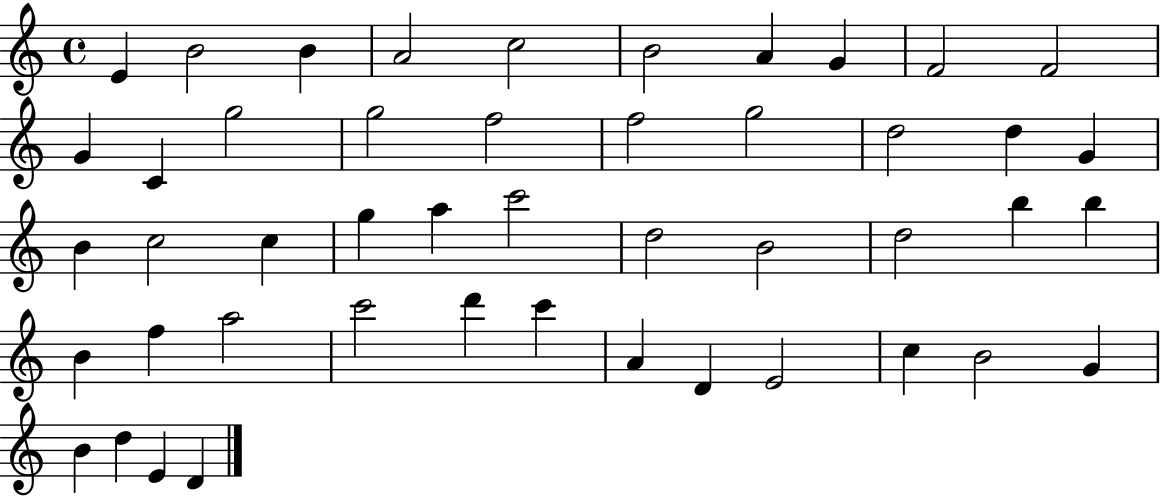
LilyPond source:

{
  \clef treble
  \time 4/4
  \defaultTimeSignature
  \key c \major
  e'4 b'2 b'4 | a'2 c''2 | b'2 a'4 g'4 | f'2 f'2 | \break g'4 c'4 g''2 | g''2 f''2 | f''2 g''2 | d''2 d''4 g'4 | \break b'4 c''2 c''4 | g''4 a''4 c'''2 | d''2 b'2 | d''2 b''4 b''4 | \break b'4 f''4 a''2 | c'''2 d'''4 c'''4 | a'4 d'4 e'2 | c''4 b'2 g'4 | \break b'4 d''4 e'4 d'4 | \bar "|."
}